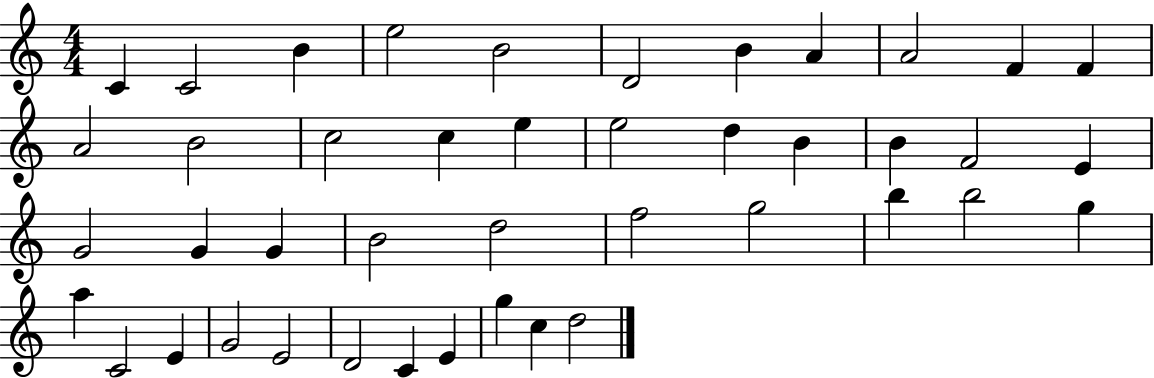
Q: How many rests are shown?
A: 0